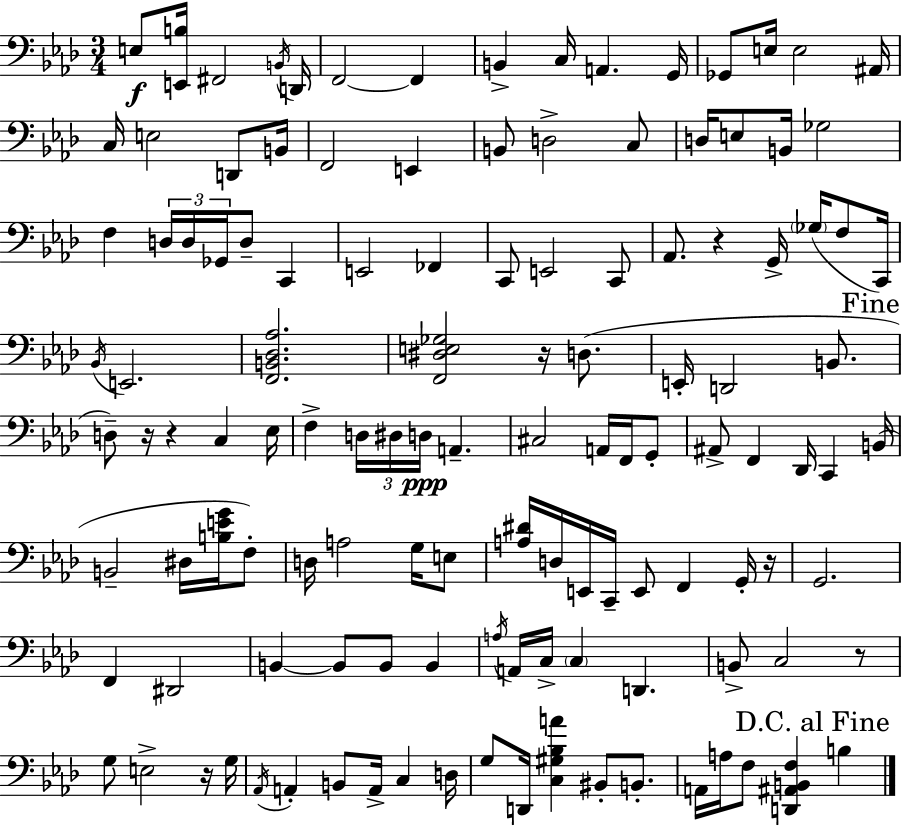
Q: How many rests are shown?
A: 7